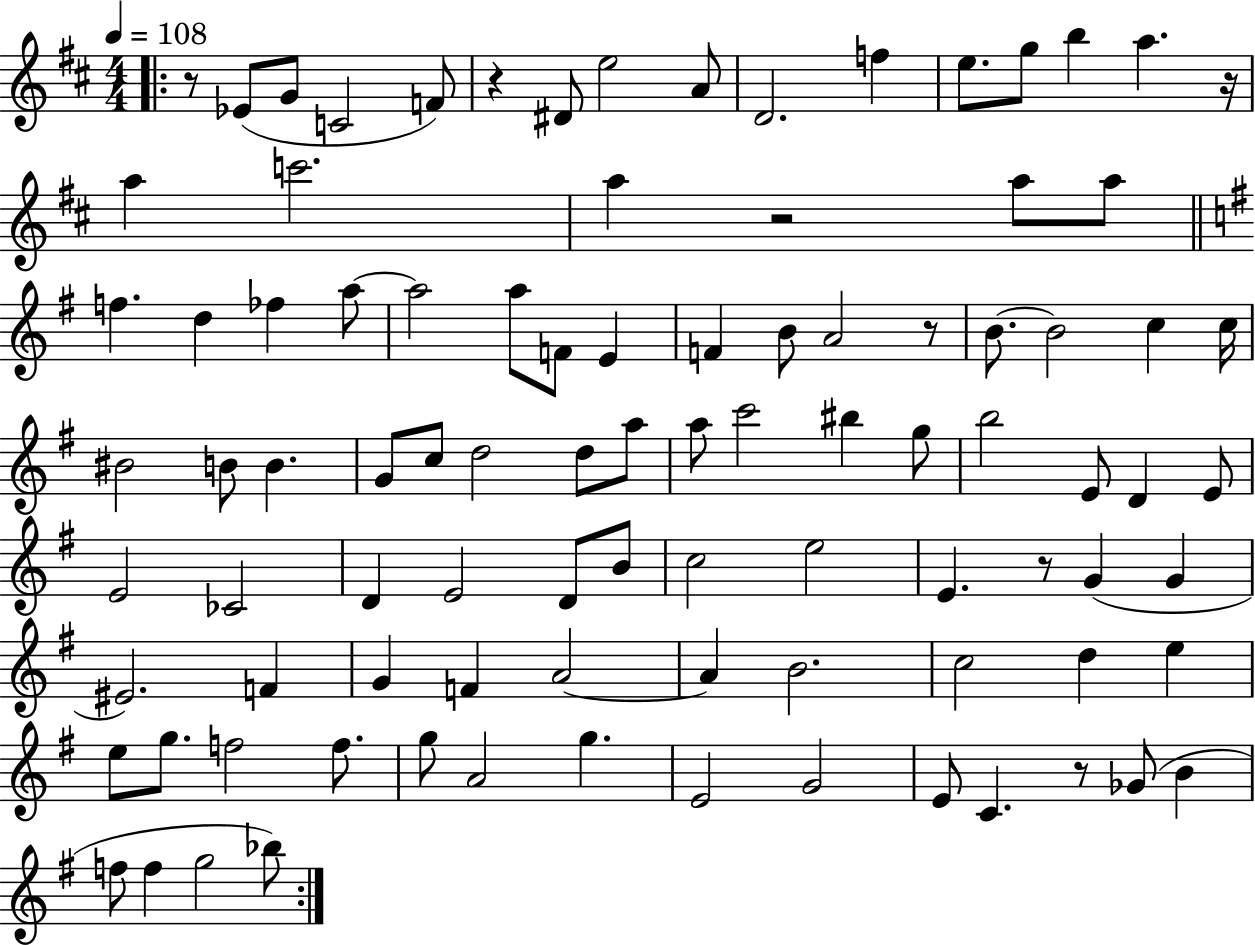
X:1
T:
M:4/4
L:1/8
Q:1/4=108
K:D
|: z (_E G =C4 =F) | z2 ^D e4 A | D6 =f2 | e3/2 g b2 a3 z/2 |
a2 =c'6 | a2 z4 a a ||
K:G
=f3 d2 _f2 a- | a4 a =F E2 | =F2 B A4 z | B3/2- B4 c2 c/2 |
^B4 =B =B3 | G c d4 d a | a c'4 ^b2 g | b4 E D2 E |
E4 _C4 | D2 E4 D B | c4 e4 | E3 z (G2 G2 |
^E6) =F2 | G2 =F2 A4- | A2 B6 | c4 d2 e2 |
e g3/2 =f4 =f3/2 | g A4 g3 | E4 G4 | E C3 z (_G B2 |
=f =f2 g4 _b) :|